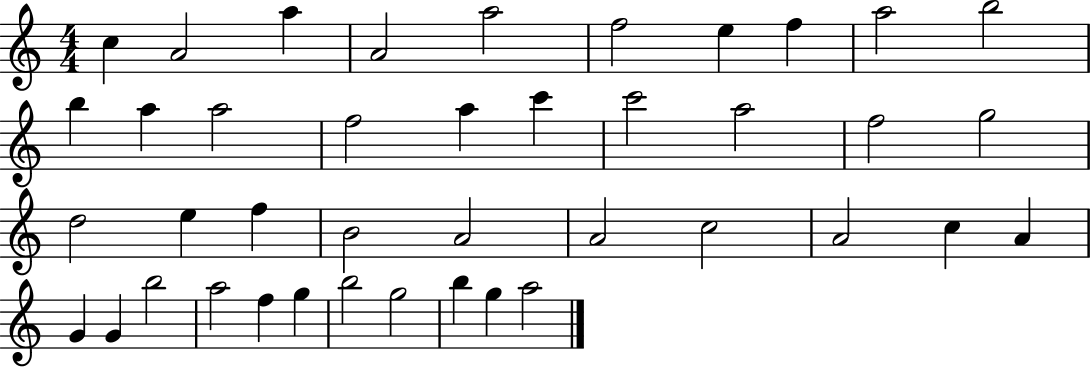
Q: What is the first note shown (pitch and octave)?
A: C5